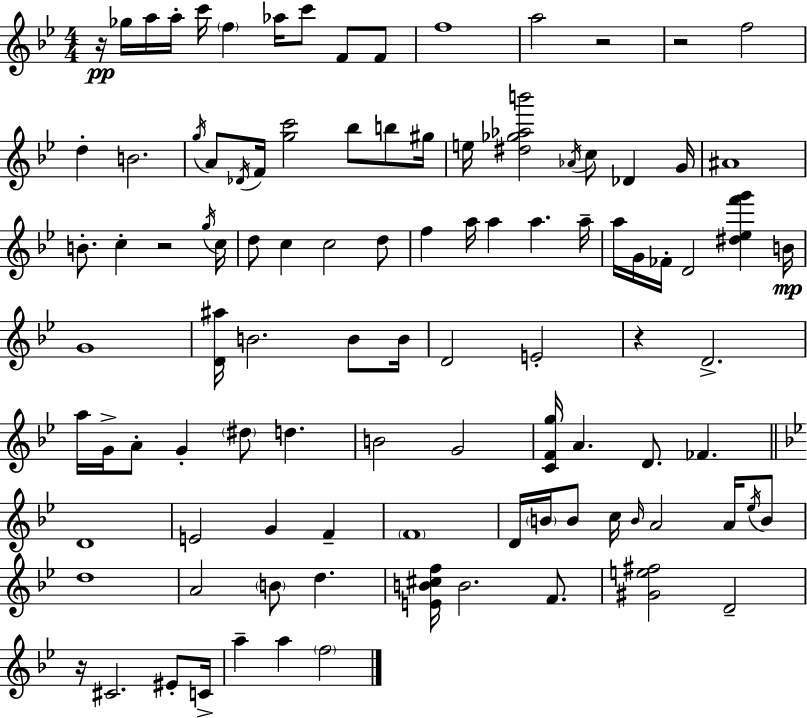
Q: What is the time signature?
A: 4/4